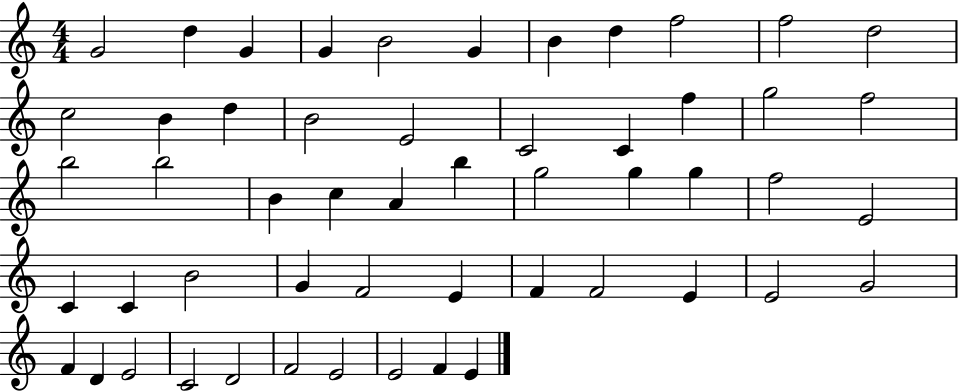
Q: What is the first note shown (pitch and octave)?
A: G4